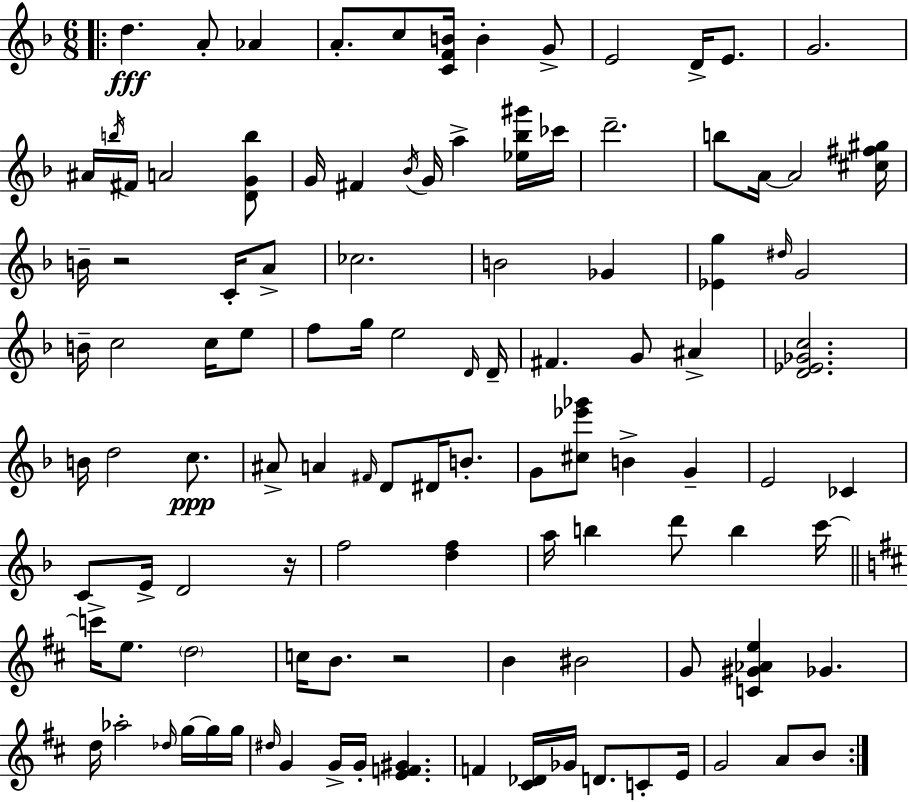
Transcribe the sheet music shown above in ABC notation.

X:1
T:
M:6/8
L:1/8
K:Dm
|: !fff!d3 .A _A2 | .A3/2 c [CF=B]/2 .=B2 !accent!G | E4 !accent!D/2 E3/2 | G6 |
^A/2 {/=b/2} ^F/2 =A4 [DG=b] | G/2 ^F2 {/B/2} G/2 !accent!a2 [_eb^g']/2 _c'/2 | !tenuto!d'6 | =b A/2- A4 [^c^f^g]/2 |
!tenuto!=B/2 z4 .C/2 !accent!A | _c6 | =B4 _G2 | [_Eg]2 {^d/2} G4 |
!tenuto!=B/2 c4 c/2 e | f g/2 e4 {D/2} !tenuto!D/2 | ^F3 G !accent!^A2 | [D_E_Gc]6 |
=B/2 d4 !ppp!c3/2 | !accent!^A =A2 {^F/2} D ^D/2 .=B3/2 | G [^c_e'_g'] !accent!=B2 !tenuto!=G2 | E4 _C2 |
C !accent!E/2 D4 z/2 | f4 [df]2 | a/2 =b2 d' =b2 c'/2- ||
K:D
!accent!=c'/2 e3/2 d4 | =c/2 B3/2 z4 | B2 ^B4 | G [=C^G_Ae]2 _G3 |
d/2 ._a4 {_d/2} g/2- g/2 g/2 | {^d/2} G2 !accent!G/2 .G/2 [E=F^G]3 | =F2 [C_D]/2 _G/2 =D3/2 .=C E/2 | G4 A B :|